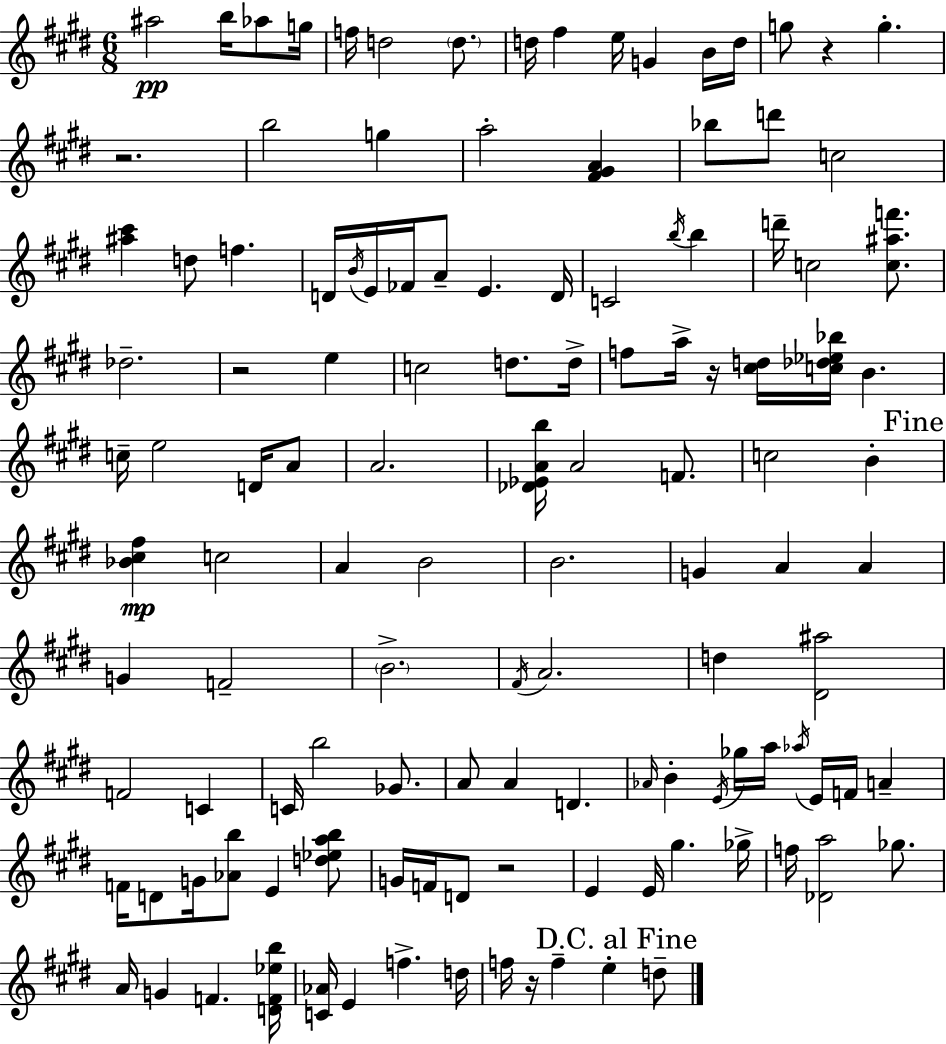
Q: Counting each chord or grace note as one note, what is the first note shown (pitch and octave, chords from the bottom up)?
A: A#5